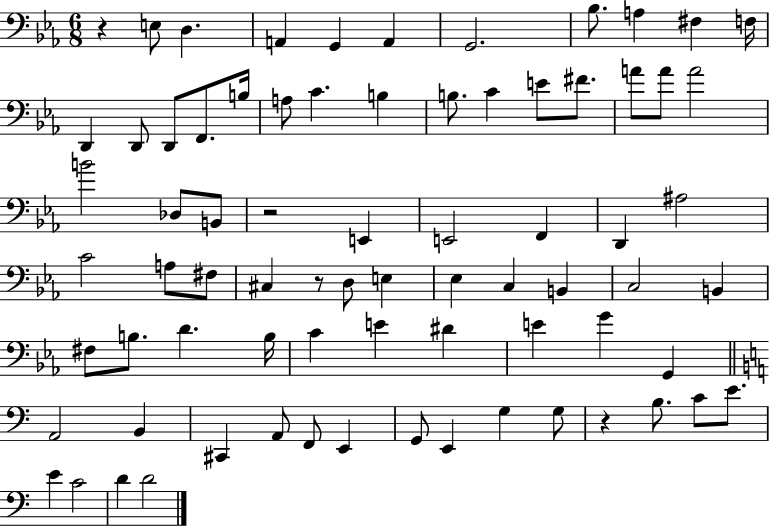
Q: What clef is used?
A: bass